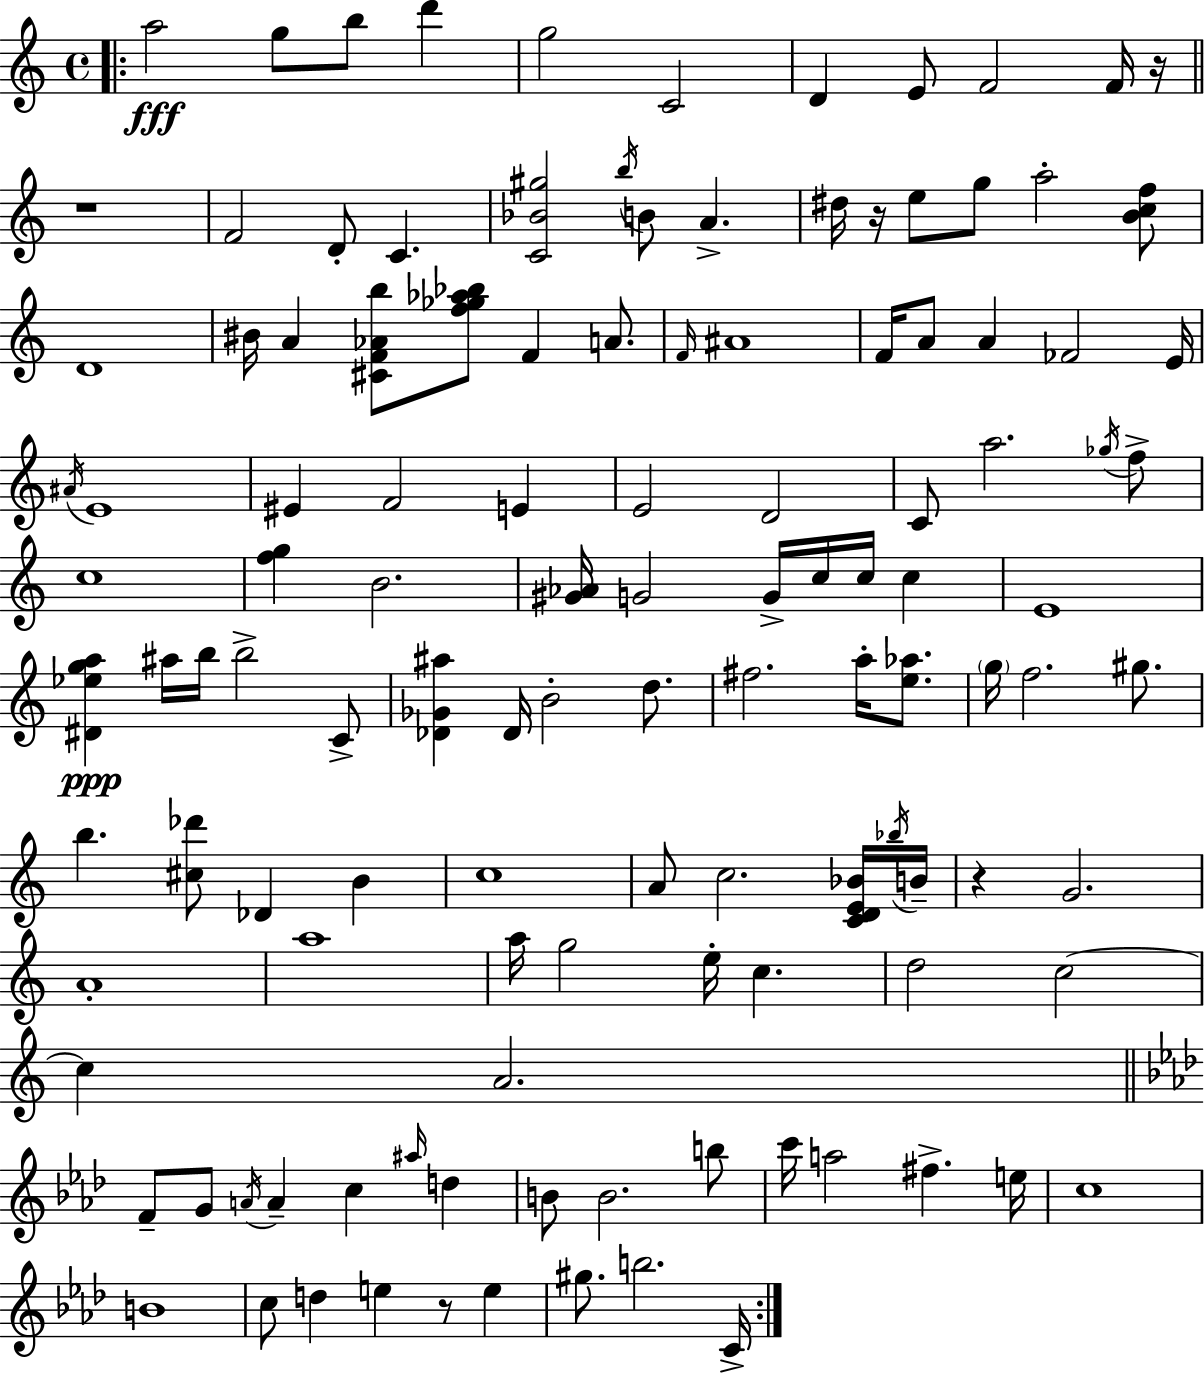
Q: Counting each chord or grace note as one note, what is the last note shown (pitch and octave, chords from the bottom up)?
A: C4